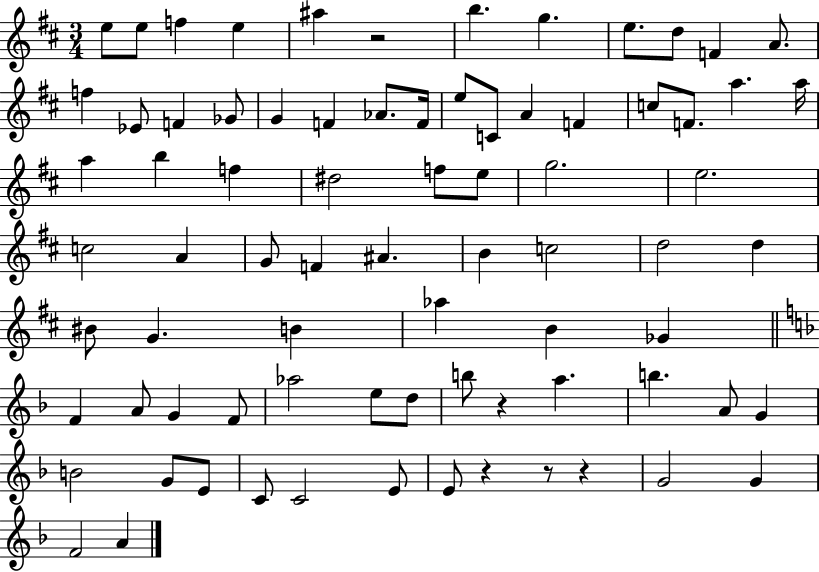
E5/e E5/e F5/q E5/q A#5/q R/h B5/q. G5/q. E5/e. D5/e F4/q A4/e. F5/q Eb4/e F4/q Gb4/e G4/q F4/q Ab4/e. F4/s E5/e C4/e A4/q F4/q C5/e F4/e. A5/q. A5/s A5/q B5/q F5/q D#5/h F5/e E5/e G5/h. E5/h. C5/h A4/q G4/e F4/q A#4/q. B4/q C5/h D5/h D5/q B#4/e G4/q. B4/q Ab5/q B4/q Gb4/q F4/q A4/e G4/q F4/e Ab5/h E5/e D5/e B5/e R/q A5/q. B5/q. A4/e G4/q B4/h G4/e E4/e C4/e C4/h E4/e E4/e R/q R/e R/q G4/h G4/q F4/h A4/q